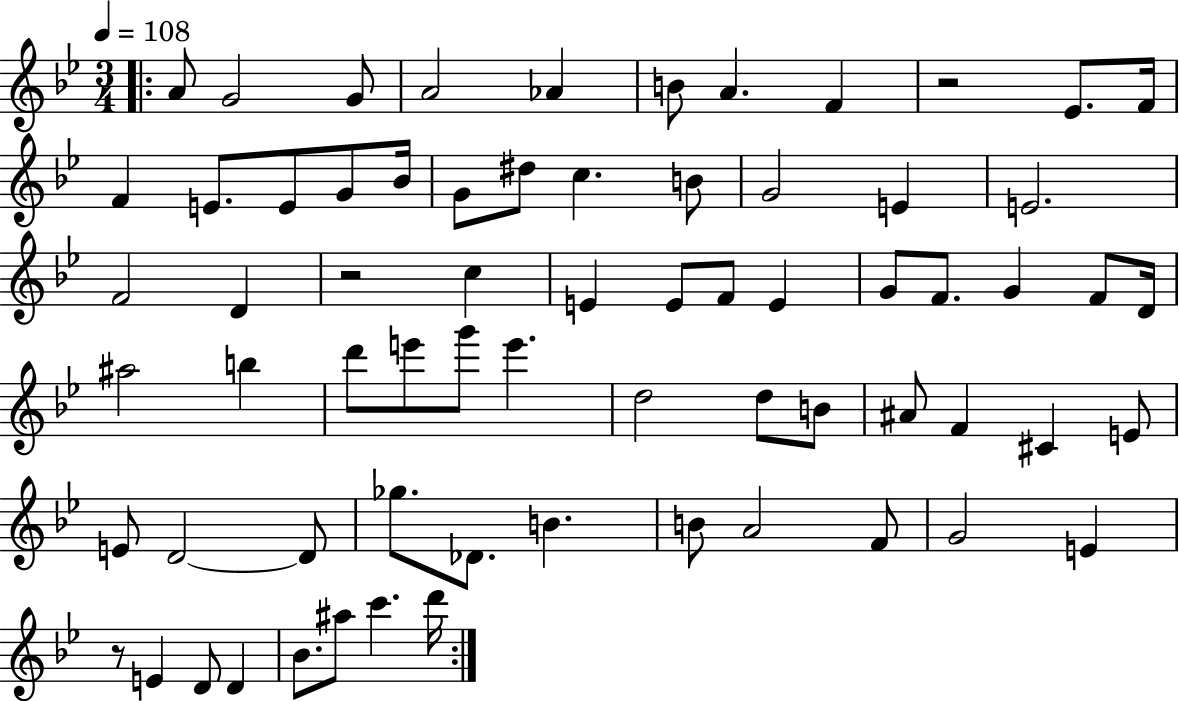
A4/e G4/h G4/e A4/h Ab4/q B4/e A4/q. F4/q R/h Eb4/e. F4/s F4/q E4/e. E4/e G4/e Bb4/s G4/e D#5/e C5/q. B4/e G4/h E4/q E4/h. F4/h D4/q R/h C5/q E4/q E4/e F4/e E4/q G4/e F4/e. G4/q F4/e D4/s A#5/h B5/q D6/e E6/e G6/e E6/q. D5/h D5/e B4/e A#4/e F4/q C#4/q E4/e E4/e D4/h D4/e Gb5/e. Db4/e. B4/q. B4/e A4/h F4/e G4/h E4/q R/e E4/q D4/e D4/q Bb4/e. A#5/e C6/q. D6/s